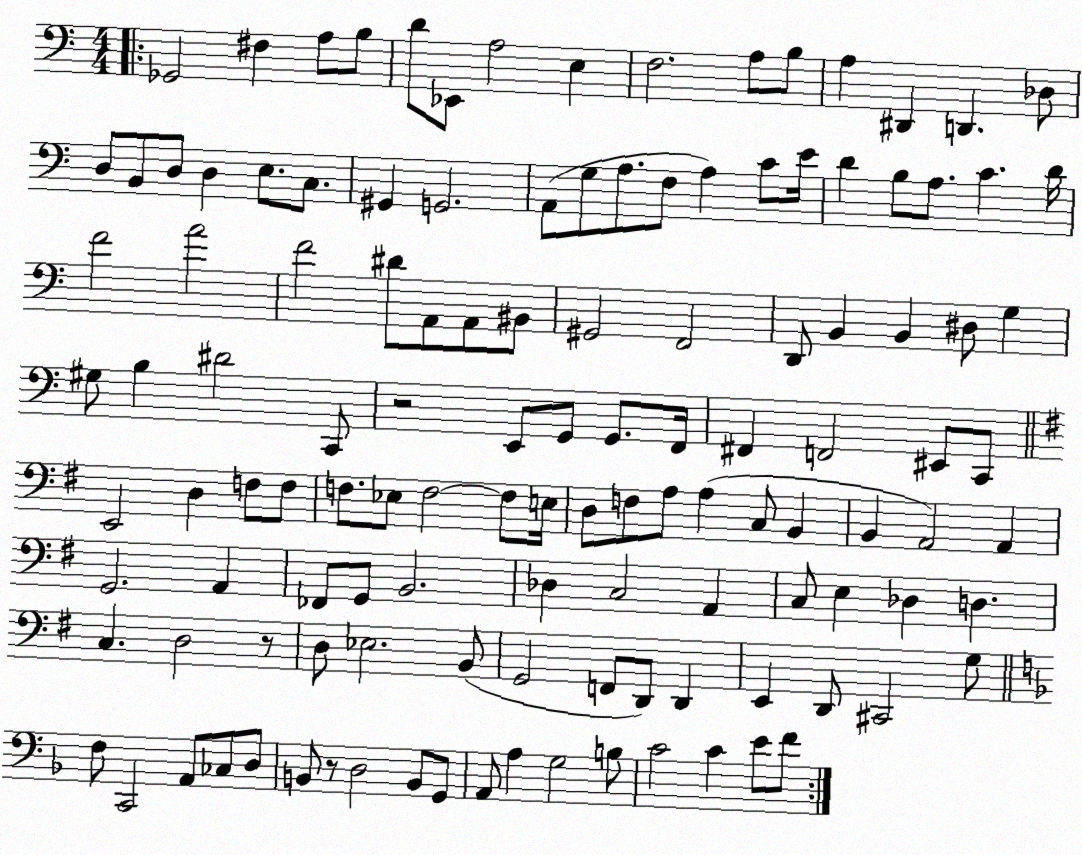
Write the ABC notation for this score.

X:1
T:
M:4/4
L:1/8
K:C clef=bass
|: _G,,4 ^F,2 A, B, | D _E,, A,4 =E,2 | F,6 A, B, | A,2 ^D,,2 =D,,3 _D, |
D, B,, D, D,2 E,3/2 C,3/2 | ^G,,2 =G,,6 | (A,, G, A,3/2 F, A,2) C E/2 | D2 B, A,3/2 C3 D/2 |
F4 A4 | F4 ^D A,, A,, ^B,, | ^G,,4 F,,4 | D,, B,,2 B,,2 ^D, G,2 |
^G, B,2 ^D4 C,, | z4 E,, G,, G,,3/2 F,,/2 | ^F,,2 =F,,4 ^E,, C,, ||
K:Em clef=bass
E,,4 D,2 =F, =F, | =F,3/2 _E, =F,4- =F, =E,/2 | D, =F, A, (A,2 C, B,,2 | B,,2 A,,4) A,,2 |
G,,6 A,,2 | _F,, G,, B,,6 | _D,2 C,4 A,,2 | C, E,2 _D,2 =D,3 |
C,3 D,4 z | D, _E,6 (B,, | G,,4 =F,, D,,) D,,2 | E,,2 D,, ^C,,4 G, ||
K:F clef=bass
F, C,,4 A,, _C, D, | =B,, z D,4 =B,, G,, | A,, A,2 G,4 =B, | C4 C2 E F :|